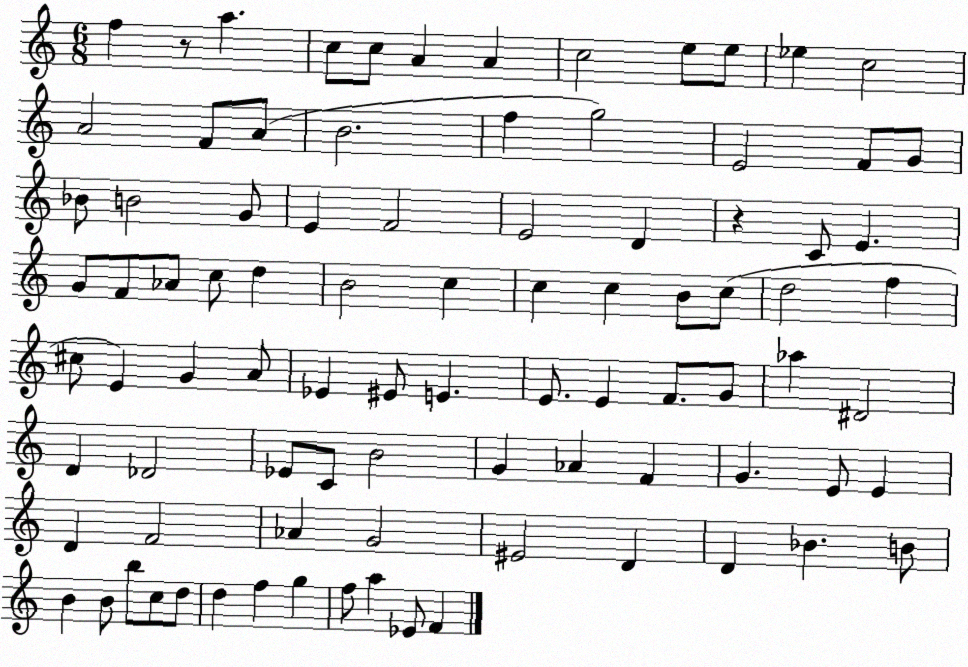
X:1
T:
M:6/8
L:1/8
K:C
f2 z a3 | c c A2 A2 | c4 e e | _e2 c4 |
A4 F (A | B6 | f2 g4) | E4 F G |
_B =B4 G | E2 F4 | E4 D2 | z2 C E3 |
G F _A c d2 | B4 c2 | c2 c2 B (c | d4 f2 |
^c E2) G2 A | _E2 ^E =E3 | E3/2 E2 F3/2 G | _a2 ^D4 |
D2 _D4 | _E C B4 | G2 _A2 F2 | G3 E E2 |
D2 F4 | _A2 G4 | ^E4 D2 | D2 _B3 =B |
B2 B b c d | d2 f2 g2 | f a2 _E F2 |]